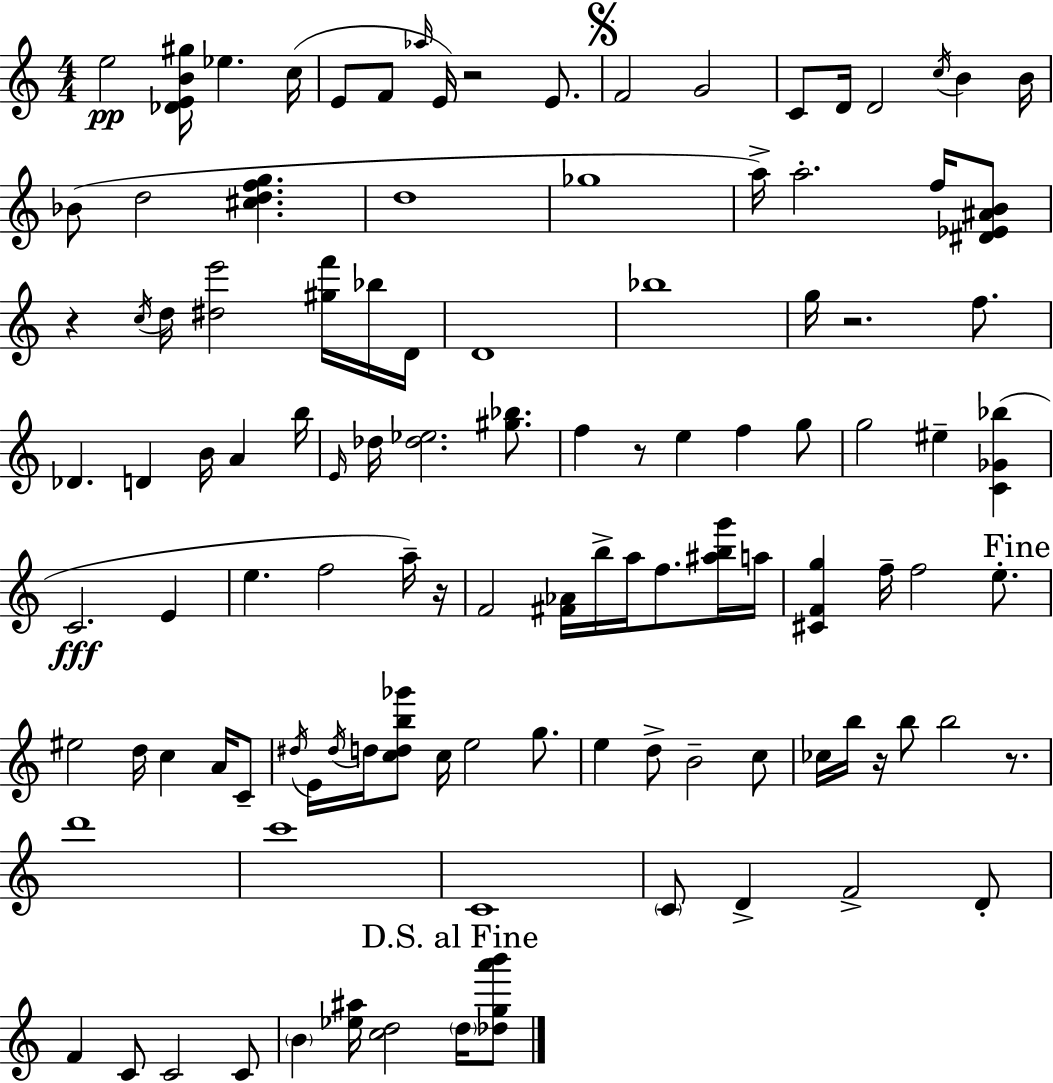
{
  \clef treble
  \numericTimeSignature
  \time 4/4
  \key c \major
  e''2\pp <des' e' b' gis''>16 ees''4. c''16( | e'8 f'8 \grace { aes''16 }) e'16 r2 e'8. | \mark \markup { \musicglyph "scripts.segno" } f'2 g'2 | c'8 d'16 d'2 \acciaccatura { c''16 } b'4 b'16 | \break bes'8( d''2 <cis'' d'' f'' g''>4. | d''1 | ges''1 | a''16->) a''2.-. f''16 <dis' ees' ais' b'>8 | \break r4 \acciaccatura { c''16 } d''16 <dis'' e'''>2 <gis'' f'''>16 bes''16 d'16 | d'1 | bes''1 | g''16 r2. f''8. | \break des'4. d'4 b'16 a'4 b''16 | \grace { e'16 } des''16 <des'' ees''>2. <gis'' bes''>8. | f''4 r8 e''4 f''4 g''8 | g''2 eis''4-- <c' ges' bes''>4( | \break c'2.\fff e'4 | e''4. f''2 a''16--) r16 | f'2 <fis' aes'>16 b''16-> a''16 f''8. <ais'' b'' g'''>16 a''16 | <cis' f' g''>4 f''16-- f''2 e''8.-. | \break \once \override Score.RehearsalMark.break-visibility = #begin-of-line-invisible \once \override Score.RehearsalMark.self-alignment-X = #RIGHT \mark "Fine" eis''2 d''16 c''4 a'16 c'8-- | \acciaccatura { dis''16 } e'16 \acciaccatura { dis''16 } d''16 <c'' d'' b'' ges'''>8 c''16 e''2 g''8. | e''4 d''8-> b'2-- c''8 | ces''16 b''16 r16 b''8 b''2 r8. | \break d'''1 | c'''1 | c'1 | \parenthesize c'8 d'4-> f'2-> d'8-. | \break f'4 c'8 c'2 c'8 | \parenthesize b'4 <ees'' ais''>16 <c'' d''>2 \parenthesize d''16 <des'' g'' a''' b'''>8 | \once \override Score.RehearsalMark.break-visibility = #begin-of-line-invisible \once \override Score.RehearsalMark.self-alignment-X = #RIGHT \mark "D.S. al Fine" \bar "|."
}